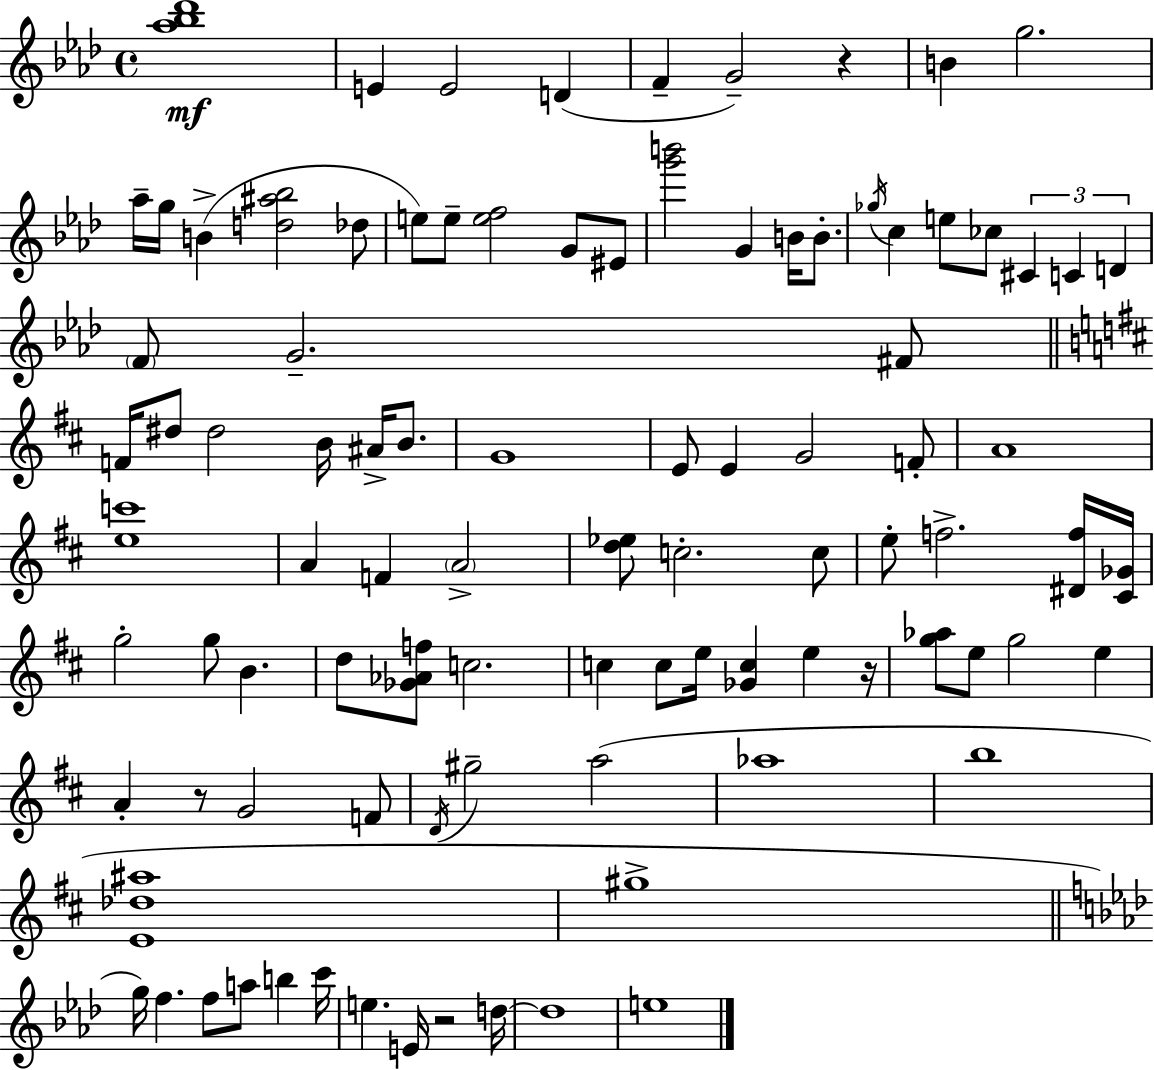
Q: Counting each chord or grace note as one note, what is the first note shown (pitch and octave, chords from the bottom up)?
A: [Ab5,Bb5,Db6]